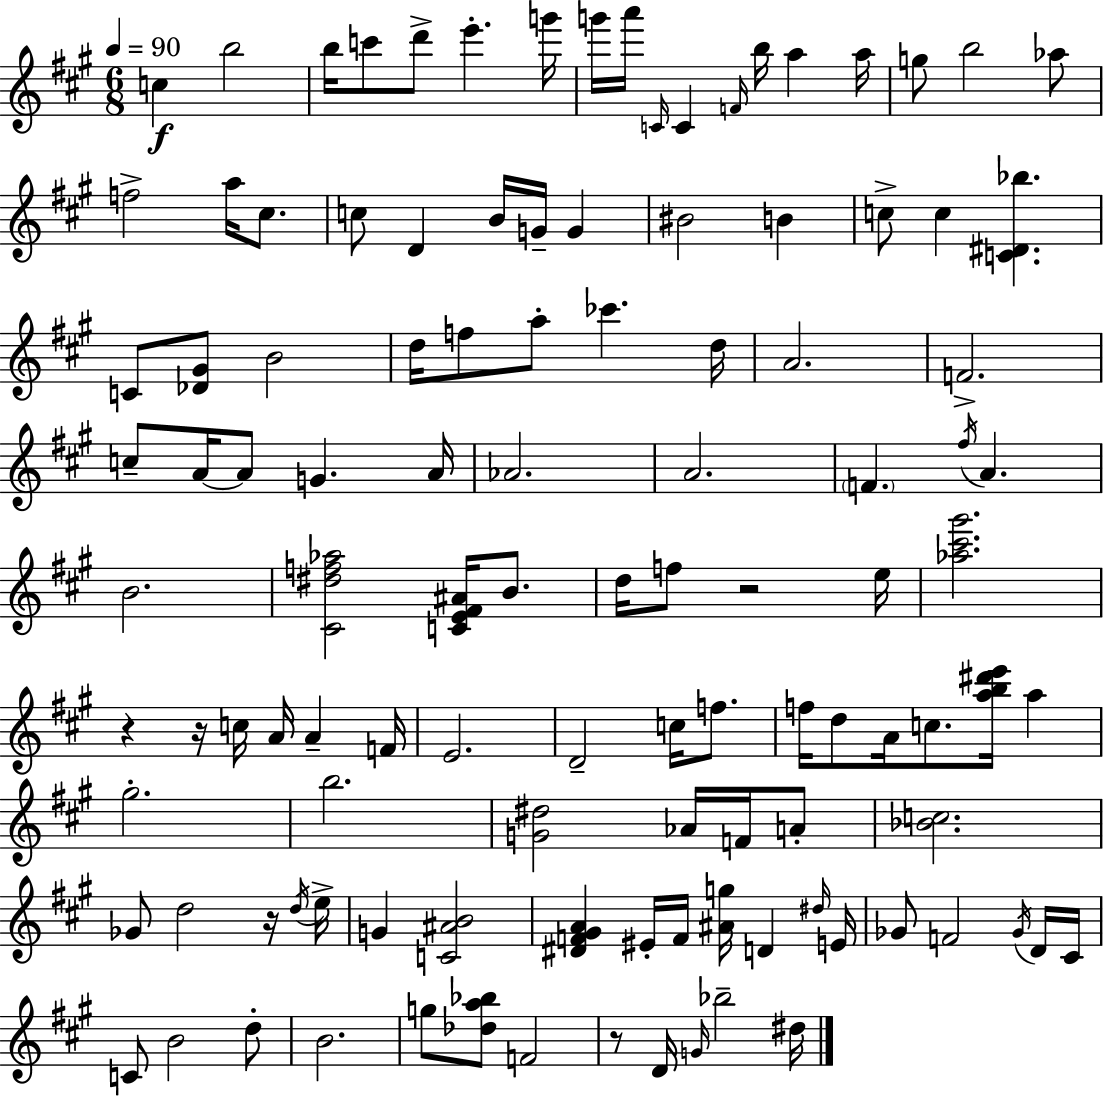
{
  \clef treble
  \numericTimeSignature
  \time 6/8
  \key a \major
  \tempo 4 = 90
  c''4\f b''2 | b''16 c'''8 d'''8-> e'''4.-. g'''16 | g'''16 a'''16 \grace { c'16 } c'4 \grace { f'16 } b''16 a''4 a''16 | g''8 b''2 aes''8 | \break f''2-> a''16 cis''8. | c''8 d'4 b'16 g'16-- g'4 | bis'2 b'4 | c''8-> c''4 <c' dis' bes''>4. | \break c'8 <des' gis'>8 b'2 | d''16 f''8 a''8-. ces'''4. d''16 | a'2. | f'2.-> | \break c''8-- a'16~ a'8 g'4. a'16 | aes'2. | a'2. | \parenthesize f'4. \acciaccatura { fis''16 } a'4. | \break b'2. | <cis' dis'' f'' aes''>2 <c' e' fis' ais'>16 b'8. | d''16 f''8 r2 e''16 | <aes'' cis''' gis'''>2. | \break r4 r16 c''16 a'16 a'4-- f'16 | e'2. | d'2-- c''16 f''8. | f''16 d''8 a'16 c''8. <a'' b'' dis''' e'''>16 a''4 | \break gis''2.-. | b''2. | <g' dis''>2 aes'16 f'16 a'8-. | <bes' c''>2. | \break ges'8 d''2 r16 \acciaccatura { d''16 } e''16-> | g'4 <c' ais' b'>2 | <dis' f' gis' a'>4 eis'16-. f'16 <ais' g''>16 d'4 \grace { dis''16 } e'16 | ges'8 f'2 \acciaccatura { ges'16 } d'16 cis'16 | \break c'8 b'2 d''8-. | b'2. | g''8 <des'' a'' bes''>8 f'2 | r8 d'16 \grace { g'16 } bes''2-- dis''16 | \break \bar "|."
}